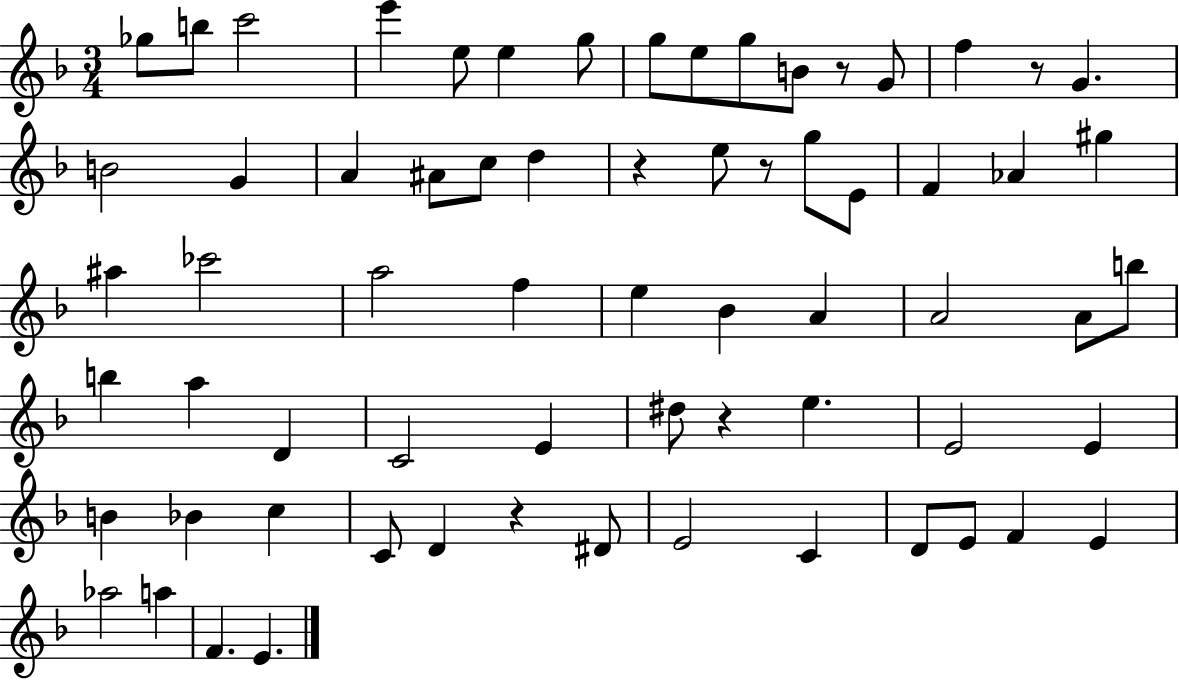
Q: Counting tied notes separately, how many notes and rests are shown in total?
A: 67